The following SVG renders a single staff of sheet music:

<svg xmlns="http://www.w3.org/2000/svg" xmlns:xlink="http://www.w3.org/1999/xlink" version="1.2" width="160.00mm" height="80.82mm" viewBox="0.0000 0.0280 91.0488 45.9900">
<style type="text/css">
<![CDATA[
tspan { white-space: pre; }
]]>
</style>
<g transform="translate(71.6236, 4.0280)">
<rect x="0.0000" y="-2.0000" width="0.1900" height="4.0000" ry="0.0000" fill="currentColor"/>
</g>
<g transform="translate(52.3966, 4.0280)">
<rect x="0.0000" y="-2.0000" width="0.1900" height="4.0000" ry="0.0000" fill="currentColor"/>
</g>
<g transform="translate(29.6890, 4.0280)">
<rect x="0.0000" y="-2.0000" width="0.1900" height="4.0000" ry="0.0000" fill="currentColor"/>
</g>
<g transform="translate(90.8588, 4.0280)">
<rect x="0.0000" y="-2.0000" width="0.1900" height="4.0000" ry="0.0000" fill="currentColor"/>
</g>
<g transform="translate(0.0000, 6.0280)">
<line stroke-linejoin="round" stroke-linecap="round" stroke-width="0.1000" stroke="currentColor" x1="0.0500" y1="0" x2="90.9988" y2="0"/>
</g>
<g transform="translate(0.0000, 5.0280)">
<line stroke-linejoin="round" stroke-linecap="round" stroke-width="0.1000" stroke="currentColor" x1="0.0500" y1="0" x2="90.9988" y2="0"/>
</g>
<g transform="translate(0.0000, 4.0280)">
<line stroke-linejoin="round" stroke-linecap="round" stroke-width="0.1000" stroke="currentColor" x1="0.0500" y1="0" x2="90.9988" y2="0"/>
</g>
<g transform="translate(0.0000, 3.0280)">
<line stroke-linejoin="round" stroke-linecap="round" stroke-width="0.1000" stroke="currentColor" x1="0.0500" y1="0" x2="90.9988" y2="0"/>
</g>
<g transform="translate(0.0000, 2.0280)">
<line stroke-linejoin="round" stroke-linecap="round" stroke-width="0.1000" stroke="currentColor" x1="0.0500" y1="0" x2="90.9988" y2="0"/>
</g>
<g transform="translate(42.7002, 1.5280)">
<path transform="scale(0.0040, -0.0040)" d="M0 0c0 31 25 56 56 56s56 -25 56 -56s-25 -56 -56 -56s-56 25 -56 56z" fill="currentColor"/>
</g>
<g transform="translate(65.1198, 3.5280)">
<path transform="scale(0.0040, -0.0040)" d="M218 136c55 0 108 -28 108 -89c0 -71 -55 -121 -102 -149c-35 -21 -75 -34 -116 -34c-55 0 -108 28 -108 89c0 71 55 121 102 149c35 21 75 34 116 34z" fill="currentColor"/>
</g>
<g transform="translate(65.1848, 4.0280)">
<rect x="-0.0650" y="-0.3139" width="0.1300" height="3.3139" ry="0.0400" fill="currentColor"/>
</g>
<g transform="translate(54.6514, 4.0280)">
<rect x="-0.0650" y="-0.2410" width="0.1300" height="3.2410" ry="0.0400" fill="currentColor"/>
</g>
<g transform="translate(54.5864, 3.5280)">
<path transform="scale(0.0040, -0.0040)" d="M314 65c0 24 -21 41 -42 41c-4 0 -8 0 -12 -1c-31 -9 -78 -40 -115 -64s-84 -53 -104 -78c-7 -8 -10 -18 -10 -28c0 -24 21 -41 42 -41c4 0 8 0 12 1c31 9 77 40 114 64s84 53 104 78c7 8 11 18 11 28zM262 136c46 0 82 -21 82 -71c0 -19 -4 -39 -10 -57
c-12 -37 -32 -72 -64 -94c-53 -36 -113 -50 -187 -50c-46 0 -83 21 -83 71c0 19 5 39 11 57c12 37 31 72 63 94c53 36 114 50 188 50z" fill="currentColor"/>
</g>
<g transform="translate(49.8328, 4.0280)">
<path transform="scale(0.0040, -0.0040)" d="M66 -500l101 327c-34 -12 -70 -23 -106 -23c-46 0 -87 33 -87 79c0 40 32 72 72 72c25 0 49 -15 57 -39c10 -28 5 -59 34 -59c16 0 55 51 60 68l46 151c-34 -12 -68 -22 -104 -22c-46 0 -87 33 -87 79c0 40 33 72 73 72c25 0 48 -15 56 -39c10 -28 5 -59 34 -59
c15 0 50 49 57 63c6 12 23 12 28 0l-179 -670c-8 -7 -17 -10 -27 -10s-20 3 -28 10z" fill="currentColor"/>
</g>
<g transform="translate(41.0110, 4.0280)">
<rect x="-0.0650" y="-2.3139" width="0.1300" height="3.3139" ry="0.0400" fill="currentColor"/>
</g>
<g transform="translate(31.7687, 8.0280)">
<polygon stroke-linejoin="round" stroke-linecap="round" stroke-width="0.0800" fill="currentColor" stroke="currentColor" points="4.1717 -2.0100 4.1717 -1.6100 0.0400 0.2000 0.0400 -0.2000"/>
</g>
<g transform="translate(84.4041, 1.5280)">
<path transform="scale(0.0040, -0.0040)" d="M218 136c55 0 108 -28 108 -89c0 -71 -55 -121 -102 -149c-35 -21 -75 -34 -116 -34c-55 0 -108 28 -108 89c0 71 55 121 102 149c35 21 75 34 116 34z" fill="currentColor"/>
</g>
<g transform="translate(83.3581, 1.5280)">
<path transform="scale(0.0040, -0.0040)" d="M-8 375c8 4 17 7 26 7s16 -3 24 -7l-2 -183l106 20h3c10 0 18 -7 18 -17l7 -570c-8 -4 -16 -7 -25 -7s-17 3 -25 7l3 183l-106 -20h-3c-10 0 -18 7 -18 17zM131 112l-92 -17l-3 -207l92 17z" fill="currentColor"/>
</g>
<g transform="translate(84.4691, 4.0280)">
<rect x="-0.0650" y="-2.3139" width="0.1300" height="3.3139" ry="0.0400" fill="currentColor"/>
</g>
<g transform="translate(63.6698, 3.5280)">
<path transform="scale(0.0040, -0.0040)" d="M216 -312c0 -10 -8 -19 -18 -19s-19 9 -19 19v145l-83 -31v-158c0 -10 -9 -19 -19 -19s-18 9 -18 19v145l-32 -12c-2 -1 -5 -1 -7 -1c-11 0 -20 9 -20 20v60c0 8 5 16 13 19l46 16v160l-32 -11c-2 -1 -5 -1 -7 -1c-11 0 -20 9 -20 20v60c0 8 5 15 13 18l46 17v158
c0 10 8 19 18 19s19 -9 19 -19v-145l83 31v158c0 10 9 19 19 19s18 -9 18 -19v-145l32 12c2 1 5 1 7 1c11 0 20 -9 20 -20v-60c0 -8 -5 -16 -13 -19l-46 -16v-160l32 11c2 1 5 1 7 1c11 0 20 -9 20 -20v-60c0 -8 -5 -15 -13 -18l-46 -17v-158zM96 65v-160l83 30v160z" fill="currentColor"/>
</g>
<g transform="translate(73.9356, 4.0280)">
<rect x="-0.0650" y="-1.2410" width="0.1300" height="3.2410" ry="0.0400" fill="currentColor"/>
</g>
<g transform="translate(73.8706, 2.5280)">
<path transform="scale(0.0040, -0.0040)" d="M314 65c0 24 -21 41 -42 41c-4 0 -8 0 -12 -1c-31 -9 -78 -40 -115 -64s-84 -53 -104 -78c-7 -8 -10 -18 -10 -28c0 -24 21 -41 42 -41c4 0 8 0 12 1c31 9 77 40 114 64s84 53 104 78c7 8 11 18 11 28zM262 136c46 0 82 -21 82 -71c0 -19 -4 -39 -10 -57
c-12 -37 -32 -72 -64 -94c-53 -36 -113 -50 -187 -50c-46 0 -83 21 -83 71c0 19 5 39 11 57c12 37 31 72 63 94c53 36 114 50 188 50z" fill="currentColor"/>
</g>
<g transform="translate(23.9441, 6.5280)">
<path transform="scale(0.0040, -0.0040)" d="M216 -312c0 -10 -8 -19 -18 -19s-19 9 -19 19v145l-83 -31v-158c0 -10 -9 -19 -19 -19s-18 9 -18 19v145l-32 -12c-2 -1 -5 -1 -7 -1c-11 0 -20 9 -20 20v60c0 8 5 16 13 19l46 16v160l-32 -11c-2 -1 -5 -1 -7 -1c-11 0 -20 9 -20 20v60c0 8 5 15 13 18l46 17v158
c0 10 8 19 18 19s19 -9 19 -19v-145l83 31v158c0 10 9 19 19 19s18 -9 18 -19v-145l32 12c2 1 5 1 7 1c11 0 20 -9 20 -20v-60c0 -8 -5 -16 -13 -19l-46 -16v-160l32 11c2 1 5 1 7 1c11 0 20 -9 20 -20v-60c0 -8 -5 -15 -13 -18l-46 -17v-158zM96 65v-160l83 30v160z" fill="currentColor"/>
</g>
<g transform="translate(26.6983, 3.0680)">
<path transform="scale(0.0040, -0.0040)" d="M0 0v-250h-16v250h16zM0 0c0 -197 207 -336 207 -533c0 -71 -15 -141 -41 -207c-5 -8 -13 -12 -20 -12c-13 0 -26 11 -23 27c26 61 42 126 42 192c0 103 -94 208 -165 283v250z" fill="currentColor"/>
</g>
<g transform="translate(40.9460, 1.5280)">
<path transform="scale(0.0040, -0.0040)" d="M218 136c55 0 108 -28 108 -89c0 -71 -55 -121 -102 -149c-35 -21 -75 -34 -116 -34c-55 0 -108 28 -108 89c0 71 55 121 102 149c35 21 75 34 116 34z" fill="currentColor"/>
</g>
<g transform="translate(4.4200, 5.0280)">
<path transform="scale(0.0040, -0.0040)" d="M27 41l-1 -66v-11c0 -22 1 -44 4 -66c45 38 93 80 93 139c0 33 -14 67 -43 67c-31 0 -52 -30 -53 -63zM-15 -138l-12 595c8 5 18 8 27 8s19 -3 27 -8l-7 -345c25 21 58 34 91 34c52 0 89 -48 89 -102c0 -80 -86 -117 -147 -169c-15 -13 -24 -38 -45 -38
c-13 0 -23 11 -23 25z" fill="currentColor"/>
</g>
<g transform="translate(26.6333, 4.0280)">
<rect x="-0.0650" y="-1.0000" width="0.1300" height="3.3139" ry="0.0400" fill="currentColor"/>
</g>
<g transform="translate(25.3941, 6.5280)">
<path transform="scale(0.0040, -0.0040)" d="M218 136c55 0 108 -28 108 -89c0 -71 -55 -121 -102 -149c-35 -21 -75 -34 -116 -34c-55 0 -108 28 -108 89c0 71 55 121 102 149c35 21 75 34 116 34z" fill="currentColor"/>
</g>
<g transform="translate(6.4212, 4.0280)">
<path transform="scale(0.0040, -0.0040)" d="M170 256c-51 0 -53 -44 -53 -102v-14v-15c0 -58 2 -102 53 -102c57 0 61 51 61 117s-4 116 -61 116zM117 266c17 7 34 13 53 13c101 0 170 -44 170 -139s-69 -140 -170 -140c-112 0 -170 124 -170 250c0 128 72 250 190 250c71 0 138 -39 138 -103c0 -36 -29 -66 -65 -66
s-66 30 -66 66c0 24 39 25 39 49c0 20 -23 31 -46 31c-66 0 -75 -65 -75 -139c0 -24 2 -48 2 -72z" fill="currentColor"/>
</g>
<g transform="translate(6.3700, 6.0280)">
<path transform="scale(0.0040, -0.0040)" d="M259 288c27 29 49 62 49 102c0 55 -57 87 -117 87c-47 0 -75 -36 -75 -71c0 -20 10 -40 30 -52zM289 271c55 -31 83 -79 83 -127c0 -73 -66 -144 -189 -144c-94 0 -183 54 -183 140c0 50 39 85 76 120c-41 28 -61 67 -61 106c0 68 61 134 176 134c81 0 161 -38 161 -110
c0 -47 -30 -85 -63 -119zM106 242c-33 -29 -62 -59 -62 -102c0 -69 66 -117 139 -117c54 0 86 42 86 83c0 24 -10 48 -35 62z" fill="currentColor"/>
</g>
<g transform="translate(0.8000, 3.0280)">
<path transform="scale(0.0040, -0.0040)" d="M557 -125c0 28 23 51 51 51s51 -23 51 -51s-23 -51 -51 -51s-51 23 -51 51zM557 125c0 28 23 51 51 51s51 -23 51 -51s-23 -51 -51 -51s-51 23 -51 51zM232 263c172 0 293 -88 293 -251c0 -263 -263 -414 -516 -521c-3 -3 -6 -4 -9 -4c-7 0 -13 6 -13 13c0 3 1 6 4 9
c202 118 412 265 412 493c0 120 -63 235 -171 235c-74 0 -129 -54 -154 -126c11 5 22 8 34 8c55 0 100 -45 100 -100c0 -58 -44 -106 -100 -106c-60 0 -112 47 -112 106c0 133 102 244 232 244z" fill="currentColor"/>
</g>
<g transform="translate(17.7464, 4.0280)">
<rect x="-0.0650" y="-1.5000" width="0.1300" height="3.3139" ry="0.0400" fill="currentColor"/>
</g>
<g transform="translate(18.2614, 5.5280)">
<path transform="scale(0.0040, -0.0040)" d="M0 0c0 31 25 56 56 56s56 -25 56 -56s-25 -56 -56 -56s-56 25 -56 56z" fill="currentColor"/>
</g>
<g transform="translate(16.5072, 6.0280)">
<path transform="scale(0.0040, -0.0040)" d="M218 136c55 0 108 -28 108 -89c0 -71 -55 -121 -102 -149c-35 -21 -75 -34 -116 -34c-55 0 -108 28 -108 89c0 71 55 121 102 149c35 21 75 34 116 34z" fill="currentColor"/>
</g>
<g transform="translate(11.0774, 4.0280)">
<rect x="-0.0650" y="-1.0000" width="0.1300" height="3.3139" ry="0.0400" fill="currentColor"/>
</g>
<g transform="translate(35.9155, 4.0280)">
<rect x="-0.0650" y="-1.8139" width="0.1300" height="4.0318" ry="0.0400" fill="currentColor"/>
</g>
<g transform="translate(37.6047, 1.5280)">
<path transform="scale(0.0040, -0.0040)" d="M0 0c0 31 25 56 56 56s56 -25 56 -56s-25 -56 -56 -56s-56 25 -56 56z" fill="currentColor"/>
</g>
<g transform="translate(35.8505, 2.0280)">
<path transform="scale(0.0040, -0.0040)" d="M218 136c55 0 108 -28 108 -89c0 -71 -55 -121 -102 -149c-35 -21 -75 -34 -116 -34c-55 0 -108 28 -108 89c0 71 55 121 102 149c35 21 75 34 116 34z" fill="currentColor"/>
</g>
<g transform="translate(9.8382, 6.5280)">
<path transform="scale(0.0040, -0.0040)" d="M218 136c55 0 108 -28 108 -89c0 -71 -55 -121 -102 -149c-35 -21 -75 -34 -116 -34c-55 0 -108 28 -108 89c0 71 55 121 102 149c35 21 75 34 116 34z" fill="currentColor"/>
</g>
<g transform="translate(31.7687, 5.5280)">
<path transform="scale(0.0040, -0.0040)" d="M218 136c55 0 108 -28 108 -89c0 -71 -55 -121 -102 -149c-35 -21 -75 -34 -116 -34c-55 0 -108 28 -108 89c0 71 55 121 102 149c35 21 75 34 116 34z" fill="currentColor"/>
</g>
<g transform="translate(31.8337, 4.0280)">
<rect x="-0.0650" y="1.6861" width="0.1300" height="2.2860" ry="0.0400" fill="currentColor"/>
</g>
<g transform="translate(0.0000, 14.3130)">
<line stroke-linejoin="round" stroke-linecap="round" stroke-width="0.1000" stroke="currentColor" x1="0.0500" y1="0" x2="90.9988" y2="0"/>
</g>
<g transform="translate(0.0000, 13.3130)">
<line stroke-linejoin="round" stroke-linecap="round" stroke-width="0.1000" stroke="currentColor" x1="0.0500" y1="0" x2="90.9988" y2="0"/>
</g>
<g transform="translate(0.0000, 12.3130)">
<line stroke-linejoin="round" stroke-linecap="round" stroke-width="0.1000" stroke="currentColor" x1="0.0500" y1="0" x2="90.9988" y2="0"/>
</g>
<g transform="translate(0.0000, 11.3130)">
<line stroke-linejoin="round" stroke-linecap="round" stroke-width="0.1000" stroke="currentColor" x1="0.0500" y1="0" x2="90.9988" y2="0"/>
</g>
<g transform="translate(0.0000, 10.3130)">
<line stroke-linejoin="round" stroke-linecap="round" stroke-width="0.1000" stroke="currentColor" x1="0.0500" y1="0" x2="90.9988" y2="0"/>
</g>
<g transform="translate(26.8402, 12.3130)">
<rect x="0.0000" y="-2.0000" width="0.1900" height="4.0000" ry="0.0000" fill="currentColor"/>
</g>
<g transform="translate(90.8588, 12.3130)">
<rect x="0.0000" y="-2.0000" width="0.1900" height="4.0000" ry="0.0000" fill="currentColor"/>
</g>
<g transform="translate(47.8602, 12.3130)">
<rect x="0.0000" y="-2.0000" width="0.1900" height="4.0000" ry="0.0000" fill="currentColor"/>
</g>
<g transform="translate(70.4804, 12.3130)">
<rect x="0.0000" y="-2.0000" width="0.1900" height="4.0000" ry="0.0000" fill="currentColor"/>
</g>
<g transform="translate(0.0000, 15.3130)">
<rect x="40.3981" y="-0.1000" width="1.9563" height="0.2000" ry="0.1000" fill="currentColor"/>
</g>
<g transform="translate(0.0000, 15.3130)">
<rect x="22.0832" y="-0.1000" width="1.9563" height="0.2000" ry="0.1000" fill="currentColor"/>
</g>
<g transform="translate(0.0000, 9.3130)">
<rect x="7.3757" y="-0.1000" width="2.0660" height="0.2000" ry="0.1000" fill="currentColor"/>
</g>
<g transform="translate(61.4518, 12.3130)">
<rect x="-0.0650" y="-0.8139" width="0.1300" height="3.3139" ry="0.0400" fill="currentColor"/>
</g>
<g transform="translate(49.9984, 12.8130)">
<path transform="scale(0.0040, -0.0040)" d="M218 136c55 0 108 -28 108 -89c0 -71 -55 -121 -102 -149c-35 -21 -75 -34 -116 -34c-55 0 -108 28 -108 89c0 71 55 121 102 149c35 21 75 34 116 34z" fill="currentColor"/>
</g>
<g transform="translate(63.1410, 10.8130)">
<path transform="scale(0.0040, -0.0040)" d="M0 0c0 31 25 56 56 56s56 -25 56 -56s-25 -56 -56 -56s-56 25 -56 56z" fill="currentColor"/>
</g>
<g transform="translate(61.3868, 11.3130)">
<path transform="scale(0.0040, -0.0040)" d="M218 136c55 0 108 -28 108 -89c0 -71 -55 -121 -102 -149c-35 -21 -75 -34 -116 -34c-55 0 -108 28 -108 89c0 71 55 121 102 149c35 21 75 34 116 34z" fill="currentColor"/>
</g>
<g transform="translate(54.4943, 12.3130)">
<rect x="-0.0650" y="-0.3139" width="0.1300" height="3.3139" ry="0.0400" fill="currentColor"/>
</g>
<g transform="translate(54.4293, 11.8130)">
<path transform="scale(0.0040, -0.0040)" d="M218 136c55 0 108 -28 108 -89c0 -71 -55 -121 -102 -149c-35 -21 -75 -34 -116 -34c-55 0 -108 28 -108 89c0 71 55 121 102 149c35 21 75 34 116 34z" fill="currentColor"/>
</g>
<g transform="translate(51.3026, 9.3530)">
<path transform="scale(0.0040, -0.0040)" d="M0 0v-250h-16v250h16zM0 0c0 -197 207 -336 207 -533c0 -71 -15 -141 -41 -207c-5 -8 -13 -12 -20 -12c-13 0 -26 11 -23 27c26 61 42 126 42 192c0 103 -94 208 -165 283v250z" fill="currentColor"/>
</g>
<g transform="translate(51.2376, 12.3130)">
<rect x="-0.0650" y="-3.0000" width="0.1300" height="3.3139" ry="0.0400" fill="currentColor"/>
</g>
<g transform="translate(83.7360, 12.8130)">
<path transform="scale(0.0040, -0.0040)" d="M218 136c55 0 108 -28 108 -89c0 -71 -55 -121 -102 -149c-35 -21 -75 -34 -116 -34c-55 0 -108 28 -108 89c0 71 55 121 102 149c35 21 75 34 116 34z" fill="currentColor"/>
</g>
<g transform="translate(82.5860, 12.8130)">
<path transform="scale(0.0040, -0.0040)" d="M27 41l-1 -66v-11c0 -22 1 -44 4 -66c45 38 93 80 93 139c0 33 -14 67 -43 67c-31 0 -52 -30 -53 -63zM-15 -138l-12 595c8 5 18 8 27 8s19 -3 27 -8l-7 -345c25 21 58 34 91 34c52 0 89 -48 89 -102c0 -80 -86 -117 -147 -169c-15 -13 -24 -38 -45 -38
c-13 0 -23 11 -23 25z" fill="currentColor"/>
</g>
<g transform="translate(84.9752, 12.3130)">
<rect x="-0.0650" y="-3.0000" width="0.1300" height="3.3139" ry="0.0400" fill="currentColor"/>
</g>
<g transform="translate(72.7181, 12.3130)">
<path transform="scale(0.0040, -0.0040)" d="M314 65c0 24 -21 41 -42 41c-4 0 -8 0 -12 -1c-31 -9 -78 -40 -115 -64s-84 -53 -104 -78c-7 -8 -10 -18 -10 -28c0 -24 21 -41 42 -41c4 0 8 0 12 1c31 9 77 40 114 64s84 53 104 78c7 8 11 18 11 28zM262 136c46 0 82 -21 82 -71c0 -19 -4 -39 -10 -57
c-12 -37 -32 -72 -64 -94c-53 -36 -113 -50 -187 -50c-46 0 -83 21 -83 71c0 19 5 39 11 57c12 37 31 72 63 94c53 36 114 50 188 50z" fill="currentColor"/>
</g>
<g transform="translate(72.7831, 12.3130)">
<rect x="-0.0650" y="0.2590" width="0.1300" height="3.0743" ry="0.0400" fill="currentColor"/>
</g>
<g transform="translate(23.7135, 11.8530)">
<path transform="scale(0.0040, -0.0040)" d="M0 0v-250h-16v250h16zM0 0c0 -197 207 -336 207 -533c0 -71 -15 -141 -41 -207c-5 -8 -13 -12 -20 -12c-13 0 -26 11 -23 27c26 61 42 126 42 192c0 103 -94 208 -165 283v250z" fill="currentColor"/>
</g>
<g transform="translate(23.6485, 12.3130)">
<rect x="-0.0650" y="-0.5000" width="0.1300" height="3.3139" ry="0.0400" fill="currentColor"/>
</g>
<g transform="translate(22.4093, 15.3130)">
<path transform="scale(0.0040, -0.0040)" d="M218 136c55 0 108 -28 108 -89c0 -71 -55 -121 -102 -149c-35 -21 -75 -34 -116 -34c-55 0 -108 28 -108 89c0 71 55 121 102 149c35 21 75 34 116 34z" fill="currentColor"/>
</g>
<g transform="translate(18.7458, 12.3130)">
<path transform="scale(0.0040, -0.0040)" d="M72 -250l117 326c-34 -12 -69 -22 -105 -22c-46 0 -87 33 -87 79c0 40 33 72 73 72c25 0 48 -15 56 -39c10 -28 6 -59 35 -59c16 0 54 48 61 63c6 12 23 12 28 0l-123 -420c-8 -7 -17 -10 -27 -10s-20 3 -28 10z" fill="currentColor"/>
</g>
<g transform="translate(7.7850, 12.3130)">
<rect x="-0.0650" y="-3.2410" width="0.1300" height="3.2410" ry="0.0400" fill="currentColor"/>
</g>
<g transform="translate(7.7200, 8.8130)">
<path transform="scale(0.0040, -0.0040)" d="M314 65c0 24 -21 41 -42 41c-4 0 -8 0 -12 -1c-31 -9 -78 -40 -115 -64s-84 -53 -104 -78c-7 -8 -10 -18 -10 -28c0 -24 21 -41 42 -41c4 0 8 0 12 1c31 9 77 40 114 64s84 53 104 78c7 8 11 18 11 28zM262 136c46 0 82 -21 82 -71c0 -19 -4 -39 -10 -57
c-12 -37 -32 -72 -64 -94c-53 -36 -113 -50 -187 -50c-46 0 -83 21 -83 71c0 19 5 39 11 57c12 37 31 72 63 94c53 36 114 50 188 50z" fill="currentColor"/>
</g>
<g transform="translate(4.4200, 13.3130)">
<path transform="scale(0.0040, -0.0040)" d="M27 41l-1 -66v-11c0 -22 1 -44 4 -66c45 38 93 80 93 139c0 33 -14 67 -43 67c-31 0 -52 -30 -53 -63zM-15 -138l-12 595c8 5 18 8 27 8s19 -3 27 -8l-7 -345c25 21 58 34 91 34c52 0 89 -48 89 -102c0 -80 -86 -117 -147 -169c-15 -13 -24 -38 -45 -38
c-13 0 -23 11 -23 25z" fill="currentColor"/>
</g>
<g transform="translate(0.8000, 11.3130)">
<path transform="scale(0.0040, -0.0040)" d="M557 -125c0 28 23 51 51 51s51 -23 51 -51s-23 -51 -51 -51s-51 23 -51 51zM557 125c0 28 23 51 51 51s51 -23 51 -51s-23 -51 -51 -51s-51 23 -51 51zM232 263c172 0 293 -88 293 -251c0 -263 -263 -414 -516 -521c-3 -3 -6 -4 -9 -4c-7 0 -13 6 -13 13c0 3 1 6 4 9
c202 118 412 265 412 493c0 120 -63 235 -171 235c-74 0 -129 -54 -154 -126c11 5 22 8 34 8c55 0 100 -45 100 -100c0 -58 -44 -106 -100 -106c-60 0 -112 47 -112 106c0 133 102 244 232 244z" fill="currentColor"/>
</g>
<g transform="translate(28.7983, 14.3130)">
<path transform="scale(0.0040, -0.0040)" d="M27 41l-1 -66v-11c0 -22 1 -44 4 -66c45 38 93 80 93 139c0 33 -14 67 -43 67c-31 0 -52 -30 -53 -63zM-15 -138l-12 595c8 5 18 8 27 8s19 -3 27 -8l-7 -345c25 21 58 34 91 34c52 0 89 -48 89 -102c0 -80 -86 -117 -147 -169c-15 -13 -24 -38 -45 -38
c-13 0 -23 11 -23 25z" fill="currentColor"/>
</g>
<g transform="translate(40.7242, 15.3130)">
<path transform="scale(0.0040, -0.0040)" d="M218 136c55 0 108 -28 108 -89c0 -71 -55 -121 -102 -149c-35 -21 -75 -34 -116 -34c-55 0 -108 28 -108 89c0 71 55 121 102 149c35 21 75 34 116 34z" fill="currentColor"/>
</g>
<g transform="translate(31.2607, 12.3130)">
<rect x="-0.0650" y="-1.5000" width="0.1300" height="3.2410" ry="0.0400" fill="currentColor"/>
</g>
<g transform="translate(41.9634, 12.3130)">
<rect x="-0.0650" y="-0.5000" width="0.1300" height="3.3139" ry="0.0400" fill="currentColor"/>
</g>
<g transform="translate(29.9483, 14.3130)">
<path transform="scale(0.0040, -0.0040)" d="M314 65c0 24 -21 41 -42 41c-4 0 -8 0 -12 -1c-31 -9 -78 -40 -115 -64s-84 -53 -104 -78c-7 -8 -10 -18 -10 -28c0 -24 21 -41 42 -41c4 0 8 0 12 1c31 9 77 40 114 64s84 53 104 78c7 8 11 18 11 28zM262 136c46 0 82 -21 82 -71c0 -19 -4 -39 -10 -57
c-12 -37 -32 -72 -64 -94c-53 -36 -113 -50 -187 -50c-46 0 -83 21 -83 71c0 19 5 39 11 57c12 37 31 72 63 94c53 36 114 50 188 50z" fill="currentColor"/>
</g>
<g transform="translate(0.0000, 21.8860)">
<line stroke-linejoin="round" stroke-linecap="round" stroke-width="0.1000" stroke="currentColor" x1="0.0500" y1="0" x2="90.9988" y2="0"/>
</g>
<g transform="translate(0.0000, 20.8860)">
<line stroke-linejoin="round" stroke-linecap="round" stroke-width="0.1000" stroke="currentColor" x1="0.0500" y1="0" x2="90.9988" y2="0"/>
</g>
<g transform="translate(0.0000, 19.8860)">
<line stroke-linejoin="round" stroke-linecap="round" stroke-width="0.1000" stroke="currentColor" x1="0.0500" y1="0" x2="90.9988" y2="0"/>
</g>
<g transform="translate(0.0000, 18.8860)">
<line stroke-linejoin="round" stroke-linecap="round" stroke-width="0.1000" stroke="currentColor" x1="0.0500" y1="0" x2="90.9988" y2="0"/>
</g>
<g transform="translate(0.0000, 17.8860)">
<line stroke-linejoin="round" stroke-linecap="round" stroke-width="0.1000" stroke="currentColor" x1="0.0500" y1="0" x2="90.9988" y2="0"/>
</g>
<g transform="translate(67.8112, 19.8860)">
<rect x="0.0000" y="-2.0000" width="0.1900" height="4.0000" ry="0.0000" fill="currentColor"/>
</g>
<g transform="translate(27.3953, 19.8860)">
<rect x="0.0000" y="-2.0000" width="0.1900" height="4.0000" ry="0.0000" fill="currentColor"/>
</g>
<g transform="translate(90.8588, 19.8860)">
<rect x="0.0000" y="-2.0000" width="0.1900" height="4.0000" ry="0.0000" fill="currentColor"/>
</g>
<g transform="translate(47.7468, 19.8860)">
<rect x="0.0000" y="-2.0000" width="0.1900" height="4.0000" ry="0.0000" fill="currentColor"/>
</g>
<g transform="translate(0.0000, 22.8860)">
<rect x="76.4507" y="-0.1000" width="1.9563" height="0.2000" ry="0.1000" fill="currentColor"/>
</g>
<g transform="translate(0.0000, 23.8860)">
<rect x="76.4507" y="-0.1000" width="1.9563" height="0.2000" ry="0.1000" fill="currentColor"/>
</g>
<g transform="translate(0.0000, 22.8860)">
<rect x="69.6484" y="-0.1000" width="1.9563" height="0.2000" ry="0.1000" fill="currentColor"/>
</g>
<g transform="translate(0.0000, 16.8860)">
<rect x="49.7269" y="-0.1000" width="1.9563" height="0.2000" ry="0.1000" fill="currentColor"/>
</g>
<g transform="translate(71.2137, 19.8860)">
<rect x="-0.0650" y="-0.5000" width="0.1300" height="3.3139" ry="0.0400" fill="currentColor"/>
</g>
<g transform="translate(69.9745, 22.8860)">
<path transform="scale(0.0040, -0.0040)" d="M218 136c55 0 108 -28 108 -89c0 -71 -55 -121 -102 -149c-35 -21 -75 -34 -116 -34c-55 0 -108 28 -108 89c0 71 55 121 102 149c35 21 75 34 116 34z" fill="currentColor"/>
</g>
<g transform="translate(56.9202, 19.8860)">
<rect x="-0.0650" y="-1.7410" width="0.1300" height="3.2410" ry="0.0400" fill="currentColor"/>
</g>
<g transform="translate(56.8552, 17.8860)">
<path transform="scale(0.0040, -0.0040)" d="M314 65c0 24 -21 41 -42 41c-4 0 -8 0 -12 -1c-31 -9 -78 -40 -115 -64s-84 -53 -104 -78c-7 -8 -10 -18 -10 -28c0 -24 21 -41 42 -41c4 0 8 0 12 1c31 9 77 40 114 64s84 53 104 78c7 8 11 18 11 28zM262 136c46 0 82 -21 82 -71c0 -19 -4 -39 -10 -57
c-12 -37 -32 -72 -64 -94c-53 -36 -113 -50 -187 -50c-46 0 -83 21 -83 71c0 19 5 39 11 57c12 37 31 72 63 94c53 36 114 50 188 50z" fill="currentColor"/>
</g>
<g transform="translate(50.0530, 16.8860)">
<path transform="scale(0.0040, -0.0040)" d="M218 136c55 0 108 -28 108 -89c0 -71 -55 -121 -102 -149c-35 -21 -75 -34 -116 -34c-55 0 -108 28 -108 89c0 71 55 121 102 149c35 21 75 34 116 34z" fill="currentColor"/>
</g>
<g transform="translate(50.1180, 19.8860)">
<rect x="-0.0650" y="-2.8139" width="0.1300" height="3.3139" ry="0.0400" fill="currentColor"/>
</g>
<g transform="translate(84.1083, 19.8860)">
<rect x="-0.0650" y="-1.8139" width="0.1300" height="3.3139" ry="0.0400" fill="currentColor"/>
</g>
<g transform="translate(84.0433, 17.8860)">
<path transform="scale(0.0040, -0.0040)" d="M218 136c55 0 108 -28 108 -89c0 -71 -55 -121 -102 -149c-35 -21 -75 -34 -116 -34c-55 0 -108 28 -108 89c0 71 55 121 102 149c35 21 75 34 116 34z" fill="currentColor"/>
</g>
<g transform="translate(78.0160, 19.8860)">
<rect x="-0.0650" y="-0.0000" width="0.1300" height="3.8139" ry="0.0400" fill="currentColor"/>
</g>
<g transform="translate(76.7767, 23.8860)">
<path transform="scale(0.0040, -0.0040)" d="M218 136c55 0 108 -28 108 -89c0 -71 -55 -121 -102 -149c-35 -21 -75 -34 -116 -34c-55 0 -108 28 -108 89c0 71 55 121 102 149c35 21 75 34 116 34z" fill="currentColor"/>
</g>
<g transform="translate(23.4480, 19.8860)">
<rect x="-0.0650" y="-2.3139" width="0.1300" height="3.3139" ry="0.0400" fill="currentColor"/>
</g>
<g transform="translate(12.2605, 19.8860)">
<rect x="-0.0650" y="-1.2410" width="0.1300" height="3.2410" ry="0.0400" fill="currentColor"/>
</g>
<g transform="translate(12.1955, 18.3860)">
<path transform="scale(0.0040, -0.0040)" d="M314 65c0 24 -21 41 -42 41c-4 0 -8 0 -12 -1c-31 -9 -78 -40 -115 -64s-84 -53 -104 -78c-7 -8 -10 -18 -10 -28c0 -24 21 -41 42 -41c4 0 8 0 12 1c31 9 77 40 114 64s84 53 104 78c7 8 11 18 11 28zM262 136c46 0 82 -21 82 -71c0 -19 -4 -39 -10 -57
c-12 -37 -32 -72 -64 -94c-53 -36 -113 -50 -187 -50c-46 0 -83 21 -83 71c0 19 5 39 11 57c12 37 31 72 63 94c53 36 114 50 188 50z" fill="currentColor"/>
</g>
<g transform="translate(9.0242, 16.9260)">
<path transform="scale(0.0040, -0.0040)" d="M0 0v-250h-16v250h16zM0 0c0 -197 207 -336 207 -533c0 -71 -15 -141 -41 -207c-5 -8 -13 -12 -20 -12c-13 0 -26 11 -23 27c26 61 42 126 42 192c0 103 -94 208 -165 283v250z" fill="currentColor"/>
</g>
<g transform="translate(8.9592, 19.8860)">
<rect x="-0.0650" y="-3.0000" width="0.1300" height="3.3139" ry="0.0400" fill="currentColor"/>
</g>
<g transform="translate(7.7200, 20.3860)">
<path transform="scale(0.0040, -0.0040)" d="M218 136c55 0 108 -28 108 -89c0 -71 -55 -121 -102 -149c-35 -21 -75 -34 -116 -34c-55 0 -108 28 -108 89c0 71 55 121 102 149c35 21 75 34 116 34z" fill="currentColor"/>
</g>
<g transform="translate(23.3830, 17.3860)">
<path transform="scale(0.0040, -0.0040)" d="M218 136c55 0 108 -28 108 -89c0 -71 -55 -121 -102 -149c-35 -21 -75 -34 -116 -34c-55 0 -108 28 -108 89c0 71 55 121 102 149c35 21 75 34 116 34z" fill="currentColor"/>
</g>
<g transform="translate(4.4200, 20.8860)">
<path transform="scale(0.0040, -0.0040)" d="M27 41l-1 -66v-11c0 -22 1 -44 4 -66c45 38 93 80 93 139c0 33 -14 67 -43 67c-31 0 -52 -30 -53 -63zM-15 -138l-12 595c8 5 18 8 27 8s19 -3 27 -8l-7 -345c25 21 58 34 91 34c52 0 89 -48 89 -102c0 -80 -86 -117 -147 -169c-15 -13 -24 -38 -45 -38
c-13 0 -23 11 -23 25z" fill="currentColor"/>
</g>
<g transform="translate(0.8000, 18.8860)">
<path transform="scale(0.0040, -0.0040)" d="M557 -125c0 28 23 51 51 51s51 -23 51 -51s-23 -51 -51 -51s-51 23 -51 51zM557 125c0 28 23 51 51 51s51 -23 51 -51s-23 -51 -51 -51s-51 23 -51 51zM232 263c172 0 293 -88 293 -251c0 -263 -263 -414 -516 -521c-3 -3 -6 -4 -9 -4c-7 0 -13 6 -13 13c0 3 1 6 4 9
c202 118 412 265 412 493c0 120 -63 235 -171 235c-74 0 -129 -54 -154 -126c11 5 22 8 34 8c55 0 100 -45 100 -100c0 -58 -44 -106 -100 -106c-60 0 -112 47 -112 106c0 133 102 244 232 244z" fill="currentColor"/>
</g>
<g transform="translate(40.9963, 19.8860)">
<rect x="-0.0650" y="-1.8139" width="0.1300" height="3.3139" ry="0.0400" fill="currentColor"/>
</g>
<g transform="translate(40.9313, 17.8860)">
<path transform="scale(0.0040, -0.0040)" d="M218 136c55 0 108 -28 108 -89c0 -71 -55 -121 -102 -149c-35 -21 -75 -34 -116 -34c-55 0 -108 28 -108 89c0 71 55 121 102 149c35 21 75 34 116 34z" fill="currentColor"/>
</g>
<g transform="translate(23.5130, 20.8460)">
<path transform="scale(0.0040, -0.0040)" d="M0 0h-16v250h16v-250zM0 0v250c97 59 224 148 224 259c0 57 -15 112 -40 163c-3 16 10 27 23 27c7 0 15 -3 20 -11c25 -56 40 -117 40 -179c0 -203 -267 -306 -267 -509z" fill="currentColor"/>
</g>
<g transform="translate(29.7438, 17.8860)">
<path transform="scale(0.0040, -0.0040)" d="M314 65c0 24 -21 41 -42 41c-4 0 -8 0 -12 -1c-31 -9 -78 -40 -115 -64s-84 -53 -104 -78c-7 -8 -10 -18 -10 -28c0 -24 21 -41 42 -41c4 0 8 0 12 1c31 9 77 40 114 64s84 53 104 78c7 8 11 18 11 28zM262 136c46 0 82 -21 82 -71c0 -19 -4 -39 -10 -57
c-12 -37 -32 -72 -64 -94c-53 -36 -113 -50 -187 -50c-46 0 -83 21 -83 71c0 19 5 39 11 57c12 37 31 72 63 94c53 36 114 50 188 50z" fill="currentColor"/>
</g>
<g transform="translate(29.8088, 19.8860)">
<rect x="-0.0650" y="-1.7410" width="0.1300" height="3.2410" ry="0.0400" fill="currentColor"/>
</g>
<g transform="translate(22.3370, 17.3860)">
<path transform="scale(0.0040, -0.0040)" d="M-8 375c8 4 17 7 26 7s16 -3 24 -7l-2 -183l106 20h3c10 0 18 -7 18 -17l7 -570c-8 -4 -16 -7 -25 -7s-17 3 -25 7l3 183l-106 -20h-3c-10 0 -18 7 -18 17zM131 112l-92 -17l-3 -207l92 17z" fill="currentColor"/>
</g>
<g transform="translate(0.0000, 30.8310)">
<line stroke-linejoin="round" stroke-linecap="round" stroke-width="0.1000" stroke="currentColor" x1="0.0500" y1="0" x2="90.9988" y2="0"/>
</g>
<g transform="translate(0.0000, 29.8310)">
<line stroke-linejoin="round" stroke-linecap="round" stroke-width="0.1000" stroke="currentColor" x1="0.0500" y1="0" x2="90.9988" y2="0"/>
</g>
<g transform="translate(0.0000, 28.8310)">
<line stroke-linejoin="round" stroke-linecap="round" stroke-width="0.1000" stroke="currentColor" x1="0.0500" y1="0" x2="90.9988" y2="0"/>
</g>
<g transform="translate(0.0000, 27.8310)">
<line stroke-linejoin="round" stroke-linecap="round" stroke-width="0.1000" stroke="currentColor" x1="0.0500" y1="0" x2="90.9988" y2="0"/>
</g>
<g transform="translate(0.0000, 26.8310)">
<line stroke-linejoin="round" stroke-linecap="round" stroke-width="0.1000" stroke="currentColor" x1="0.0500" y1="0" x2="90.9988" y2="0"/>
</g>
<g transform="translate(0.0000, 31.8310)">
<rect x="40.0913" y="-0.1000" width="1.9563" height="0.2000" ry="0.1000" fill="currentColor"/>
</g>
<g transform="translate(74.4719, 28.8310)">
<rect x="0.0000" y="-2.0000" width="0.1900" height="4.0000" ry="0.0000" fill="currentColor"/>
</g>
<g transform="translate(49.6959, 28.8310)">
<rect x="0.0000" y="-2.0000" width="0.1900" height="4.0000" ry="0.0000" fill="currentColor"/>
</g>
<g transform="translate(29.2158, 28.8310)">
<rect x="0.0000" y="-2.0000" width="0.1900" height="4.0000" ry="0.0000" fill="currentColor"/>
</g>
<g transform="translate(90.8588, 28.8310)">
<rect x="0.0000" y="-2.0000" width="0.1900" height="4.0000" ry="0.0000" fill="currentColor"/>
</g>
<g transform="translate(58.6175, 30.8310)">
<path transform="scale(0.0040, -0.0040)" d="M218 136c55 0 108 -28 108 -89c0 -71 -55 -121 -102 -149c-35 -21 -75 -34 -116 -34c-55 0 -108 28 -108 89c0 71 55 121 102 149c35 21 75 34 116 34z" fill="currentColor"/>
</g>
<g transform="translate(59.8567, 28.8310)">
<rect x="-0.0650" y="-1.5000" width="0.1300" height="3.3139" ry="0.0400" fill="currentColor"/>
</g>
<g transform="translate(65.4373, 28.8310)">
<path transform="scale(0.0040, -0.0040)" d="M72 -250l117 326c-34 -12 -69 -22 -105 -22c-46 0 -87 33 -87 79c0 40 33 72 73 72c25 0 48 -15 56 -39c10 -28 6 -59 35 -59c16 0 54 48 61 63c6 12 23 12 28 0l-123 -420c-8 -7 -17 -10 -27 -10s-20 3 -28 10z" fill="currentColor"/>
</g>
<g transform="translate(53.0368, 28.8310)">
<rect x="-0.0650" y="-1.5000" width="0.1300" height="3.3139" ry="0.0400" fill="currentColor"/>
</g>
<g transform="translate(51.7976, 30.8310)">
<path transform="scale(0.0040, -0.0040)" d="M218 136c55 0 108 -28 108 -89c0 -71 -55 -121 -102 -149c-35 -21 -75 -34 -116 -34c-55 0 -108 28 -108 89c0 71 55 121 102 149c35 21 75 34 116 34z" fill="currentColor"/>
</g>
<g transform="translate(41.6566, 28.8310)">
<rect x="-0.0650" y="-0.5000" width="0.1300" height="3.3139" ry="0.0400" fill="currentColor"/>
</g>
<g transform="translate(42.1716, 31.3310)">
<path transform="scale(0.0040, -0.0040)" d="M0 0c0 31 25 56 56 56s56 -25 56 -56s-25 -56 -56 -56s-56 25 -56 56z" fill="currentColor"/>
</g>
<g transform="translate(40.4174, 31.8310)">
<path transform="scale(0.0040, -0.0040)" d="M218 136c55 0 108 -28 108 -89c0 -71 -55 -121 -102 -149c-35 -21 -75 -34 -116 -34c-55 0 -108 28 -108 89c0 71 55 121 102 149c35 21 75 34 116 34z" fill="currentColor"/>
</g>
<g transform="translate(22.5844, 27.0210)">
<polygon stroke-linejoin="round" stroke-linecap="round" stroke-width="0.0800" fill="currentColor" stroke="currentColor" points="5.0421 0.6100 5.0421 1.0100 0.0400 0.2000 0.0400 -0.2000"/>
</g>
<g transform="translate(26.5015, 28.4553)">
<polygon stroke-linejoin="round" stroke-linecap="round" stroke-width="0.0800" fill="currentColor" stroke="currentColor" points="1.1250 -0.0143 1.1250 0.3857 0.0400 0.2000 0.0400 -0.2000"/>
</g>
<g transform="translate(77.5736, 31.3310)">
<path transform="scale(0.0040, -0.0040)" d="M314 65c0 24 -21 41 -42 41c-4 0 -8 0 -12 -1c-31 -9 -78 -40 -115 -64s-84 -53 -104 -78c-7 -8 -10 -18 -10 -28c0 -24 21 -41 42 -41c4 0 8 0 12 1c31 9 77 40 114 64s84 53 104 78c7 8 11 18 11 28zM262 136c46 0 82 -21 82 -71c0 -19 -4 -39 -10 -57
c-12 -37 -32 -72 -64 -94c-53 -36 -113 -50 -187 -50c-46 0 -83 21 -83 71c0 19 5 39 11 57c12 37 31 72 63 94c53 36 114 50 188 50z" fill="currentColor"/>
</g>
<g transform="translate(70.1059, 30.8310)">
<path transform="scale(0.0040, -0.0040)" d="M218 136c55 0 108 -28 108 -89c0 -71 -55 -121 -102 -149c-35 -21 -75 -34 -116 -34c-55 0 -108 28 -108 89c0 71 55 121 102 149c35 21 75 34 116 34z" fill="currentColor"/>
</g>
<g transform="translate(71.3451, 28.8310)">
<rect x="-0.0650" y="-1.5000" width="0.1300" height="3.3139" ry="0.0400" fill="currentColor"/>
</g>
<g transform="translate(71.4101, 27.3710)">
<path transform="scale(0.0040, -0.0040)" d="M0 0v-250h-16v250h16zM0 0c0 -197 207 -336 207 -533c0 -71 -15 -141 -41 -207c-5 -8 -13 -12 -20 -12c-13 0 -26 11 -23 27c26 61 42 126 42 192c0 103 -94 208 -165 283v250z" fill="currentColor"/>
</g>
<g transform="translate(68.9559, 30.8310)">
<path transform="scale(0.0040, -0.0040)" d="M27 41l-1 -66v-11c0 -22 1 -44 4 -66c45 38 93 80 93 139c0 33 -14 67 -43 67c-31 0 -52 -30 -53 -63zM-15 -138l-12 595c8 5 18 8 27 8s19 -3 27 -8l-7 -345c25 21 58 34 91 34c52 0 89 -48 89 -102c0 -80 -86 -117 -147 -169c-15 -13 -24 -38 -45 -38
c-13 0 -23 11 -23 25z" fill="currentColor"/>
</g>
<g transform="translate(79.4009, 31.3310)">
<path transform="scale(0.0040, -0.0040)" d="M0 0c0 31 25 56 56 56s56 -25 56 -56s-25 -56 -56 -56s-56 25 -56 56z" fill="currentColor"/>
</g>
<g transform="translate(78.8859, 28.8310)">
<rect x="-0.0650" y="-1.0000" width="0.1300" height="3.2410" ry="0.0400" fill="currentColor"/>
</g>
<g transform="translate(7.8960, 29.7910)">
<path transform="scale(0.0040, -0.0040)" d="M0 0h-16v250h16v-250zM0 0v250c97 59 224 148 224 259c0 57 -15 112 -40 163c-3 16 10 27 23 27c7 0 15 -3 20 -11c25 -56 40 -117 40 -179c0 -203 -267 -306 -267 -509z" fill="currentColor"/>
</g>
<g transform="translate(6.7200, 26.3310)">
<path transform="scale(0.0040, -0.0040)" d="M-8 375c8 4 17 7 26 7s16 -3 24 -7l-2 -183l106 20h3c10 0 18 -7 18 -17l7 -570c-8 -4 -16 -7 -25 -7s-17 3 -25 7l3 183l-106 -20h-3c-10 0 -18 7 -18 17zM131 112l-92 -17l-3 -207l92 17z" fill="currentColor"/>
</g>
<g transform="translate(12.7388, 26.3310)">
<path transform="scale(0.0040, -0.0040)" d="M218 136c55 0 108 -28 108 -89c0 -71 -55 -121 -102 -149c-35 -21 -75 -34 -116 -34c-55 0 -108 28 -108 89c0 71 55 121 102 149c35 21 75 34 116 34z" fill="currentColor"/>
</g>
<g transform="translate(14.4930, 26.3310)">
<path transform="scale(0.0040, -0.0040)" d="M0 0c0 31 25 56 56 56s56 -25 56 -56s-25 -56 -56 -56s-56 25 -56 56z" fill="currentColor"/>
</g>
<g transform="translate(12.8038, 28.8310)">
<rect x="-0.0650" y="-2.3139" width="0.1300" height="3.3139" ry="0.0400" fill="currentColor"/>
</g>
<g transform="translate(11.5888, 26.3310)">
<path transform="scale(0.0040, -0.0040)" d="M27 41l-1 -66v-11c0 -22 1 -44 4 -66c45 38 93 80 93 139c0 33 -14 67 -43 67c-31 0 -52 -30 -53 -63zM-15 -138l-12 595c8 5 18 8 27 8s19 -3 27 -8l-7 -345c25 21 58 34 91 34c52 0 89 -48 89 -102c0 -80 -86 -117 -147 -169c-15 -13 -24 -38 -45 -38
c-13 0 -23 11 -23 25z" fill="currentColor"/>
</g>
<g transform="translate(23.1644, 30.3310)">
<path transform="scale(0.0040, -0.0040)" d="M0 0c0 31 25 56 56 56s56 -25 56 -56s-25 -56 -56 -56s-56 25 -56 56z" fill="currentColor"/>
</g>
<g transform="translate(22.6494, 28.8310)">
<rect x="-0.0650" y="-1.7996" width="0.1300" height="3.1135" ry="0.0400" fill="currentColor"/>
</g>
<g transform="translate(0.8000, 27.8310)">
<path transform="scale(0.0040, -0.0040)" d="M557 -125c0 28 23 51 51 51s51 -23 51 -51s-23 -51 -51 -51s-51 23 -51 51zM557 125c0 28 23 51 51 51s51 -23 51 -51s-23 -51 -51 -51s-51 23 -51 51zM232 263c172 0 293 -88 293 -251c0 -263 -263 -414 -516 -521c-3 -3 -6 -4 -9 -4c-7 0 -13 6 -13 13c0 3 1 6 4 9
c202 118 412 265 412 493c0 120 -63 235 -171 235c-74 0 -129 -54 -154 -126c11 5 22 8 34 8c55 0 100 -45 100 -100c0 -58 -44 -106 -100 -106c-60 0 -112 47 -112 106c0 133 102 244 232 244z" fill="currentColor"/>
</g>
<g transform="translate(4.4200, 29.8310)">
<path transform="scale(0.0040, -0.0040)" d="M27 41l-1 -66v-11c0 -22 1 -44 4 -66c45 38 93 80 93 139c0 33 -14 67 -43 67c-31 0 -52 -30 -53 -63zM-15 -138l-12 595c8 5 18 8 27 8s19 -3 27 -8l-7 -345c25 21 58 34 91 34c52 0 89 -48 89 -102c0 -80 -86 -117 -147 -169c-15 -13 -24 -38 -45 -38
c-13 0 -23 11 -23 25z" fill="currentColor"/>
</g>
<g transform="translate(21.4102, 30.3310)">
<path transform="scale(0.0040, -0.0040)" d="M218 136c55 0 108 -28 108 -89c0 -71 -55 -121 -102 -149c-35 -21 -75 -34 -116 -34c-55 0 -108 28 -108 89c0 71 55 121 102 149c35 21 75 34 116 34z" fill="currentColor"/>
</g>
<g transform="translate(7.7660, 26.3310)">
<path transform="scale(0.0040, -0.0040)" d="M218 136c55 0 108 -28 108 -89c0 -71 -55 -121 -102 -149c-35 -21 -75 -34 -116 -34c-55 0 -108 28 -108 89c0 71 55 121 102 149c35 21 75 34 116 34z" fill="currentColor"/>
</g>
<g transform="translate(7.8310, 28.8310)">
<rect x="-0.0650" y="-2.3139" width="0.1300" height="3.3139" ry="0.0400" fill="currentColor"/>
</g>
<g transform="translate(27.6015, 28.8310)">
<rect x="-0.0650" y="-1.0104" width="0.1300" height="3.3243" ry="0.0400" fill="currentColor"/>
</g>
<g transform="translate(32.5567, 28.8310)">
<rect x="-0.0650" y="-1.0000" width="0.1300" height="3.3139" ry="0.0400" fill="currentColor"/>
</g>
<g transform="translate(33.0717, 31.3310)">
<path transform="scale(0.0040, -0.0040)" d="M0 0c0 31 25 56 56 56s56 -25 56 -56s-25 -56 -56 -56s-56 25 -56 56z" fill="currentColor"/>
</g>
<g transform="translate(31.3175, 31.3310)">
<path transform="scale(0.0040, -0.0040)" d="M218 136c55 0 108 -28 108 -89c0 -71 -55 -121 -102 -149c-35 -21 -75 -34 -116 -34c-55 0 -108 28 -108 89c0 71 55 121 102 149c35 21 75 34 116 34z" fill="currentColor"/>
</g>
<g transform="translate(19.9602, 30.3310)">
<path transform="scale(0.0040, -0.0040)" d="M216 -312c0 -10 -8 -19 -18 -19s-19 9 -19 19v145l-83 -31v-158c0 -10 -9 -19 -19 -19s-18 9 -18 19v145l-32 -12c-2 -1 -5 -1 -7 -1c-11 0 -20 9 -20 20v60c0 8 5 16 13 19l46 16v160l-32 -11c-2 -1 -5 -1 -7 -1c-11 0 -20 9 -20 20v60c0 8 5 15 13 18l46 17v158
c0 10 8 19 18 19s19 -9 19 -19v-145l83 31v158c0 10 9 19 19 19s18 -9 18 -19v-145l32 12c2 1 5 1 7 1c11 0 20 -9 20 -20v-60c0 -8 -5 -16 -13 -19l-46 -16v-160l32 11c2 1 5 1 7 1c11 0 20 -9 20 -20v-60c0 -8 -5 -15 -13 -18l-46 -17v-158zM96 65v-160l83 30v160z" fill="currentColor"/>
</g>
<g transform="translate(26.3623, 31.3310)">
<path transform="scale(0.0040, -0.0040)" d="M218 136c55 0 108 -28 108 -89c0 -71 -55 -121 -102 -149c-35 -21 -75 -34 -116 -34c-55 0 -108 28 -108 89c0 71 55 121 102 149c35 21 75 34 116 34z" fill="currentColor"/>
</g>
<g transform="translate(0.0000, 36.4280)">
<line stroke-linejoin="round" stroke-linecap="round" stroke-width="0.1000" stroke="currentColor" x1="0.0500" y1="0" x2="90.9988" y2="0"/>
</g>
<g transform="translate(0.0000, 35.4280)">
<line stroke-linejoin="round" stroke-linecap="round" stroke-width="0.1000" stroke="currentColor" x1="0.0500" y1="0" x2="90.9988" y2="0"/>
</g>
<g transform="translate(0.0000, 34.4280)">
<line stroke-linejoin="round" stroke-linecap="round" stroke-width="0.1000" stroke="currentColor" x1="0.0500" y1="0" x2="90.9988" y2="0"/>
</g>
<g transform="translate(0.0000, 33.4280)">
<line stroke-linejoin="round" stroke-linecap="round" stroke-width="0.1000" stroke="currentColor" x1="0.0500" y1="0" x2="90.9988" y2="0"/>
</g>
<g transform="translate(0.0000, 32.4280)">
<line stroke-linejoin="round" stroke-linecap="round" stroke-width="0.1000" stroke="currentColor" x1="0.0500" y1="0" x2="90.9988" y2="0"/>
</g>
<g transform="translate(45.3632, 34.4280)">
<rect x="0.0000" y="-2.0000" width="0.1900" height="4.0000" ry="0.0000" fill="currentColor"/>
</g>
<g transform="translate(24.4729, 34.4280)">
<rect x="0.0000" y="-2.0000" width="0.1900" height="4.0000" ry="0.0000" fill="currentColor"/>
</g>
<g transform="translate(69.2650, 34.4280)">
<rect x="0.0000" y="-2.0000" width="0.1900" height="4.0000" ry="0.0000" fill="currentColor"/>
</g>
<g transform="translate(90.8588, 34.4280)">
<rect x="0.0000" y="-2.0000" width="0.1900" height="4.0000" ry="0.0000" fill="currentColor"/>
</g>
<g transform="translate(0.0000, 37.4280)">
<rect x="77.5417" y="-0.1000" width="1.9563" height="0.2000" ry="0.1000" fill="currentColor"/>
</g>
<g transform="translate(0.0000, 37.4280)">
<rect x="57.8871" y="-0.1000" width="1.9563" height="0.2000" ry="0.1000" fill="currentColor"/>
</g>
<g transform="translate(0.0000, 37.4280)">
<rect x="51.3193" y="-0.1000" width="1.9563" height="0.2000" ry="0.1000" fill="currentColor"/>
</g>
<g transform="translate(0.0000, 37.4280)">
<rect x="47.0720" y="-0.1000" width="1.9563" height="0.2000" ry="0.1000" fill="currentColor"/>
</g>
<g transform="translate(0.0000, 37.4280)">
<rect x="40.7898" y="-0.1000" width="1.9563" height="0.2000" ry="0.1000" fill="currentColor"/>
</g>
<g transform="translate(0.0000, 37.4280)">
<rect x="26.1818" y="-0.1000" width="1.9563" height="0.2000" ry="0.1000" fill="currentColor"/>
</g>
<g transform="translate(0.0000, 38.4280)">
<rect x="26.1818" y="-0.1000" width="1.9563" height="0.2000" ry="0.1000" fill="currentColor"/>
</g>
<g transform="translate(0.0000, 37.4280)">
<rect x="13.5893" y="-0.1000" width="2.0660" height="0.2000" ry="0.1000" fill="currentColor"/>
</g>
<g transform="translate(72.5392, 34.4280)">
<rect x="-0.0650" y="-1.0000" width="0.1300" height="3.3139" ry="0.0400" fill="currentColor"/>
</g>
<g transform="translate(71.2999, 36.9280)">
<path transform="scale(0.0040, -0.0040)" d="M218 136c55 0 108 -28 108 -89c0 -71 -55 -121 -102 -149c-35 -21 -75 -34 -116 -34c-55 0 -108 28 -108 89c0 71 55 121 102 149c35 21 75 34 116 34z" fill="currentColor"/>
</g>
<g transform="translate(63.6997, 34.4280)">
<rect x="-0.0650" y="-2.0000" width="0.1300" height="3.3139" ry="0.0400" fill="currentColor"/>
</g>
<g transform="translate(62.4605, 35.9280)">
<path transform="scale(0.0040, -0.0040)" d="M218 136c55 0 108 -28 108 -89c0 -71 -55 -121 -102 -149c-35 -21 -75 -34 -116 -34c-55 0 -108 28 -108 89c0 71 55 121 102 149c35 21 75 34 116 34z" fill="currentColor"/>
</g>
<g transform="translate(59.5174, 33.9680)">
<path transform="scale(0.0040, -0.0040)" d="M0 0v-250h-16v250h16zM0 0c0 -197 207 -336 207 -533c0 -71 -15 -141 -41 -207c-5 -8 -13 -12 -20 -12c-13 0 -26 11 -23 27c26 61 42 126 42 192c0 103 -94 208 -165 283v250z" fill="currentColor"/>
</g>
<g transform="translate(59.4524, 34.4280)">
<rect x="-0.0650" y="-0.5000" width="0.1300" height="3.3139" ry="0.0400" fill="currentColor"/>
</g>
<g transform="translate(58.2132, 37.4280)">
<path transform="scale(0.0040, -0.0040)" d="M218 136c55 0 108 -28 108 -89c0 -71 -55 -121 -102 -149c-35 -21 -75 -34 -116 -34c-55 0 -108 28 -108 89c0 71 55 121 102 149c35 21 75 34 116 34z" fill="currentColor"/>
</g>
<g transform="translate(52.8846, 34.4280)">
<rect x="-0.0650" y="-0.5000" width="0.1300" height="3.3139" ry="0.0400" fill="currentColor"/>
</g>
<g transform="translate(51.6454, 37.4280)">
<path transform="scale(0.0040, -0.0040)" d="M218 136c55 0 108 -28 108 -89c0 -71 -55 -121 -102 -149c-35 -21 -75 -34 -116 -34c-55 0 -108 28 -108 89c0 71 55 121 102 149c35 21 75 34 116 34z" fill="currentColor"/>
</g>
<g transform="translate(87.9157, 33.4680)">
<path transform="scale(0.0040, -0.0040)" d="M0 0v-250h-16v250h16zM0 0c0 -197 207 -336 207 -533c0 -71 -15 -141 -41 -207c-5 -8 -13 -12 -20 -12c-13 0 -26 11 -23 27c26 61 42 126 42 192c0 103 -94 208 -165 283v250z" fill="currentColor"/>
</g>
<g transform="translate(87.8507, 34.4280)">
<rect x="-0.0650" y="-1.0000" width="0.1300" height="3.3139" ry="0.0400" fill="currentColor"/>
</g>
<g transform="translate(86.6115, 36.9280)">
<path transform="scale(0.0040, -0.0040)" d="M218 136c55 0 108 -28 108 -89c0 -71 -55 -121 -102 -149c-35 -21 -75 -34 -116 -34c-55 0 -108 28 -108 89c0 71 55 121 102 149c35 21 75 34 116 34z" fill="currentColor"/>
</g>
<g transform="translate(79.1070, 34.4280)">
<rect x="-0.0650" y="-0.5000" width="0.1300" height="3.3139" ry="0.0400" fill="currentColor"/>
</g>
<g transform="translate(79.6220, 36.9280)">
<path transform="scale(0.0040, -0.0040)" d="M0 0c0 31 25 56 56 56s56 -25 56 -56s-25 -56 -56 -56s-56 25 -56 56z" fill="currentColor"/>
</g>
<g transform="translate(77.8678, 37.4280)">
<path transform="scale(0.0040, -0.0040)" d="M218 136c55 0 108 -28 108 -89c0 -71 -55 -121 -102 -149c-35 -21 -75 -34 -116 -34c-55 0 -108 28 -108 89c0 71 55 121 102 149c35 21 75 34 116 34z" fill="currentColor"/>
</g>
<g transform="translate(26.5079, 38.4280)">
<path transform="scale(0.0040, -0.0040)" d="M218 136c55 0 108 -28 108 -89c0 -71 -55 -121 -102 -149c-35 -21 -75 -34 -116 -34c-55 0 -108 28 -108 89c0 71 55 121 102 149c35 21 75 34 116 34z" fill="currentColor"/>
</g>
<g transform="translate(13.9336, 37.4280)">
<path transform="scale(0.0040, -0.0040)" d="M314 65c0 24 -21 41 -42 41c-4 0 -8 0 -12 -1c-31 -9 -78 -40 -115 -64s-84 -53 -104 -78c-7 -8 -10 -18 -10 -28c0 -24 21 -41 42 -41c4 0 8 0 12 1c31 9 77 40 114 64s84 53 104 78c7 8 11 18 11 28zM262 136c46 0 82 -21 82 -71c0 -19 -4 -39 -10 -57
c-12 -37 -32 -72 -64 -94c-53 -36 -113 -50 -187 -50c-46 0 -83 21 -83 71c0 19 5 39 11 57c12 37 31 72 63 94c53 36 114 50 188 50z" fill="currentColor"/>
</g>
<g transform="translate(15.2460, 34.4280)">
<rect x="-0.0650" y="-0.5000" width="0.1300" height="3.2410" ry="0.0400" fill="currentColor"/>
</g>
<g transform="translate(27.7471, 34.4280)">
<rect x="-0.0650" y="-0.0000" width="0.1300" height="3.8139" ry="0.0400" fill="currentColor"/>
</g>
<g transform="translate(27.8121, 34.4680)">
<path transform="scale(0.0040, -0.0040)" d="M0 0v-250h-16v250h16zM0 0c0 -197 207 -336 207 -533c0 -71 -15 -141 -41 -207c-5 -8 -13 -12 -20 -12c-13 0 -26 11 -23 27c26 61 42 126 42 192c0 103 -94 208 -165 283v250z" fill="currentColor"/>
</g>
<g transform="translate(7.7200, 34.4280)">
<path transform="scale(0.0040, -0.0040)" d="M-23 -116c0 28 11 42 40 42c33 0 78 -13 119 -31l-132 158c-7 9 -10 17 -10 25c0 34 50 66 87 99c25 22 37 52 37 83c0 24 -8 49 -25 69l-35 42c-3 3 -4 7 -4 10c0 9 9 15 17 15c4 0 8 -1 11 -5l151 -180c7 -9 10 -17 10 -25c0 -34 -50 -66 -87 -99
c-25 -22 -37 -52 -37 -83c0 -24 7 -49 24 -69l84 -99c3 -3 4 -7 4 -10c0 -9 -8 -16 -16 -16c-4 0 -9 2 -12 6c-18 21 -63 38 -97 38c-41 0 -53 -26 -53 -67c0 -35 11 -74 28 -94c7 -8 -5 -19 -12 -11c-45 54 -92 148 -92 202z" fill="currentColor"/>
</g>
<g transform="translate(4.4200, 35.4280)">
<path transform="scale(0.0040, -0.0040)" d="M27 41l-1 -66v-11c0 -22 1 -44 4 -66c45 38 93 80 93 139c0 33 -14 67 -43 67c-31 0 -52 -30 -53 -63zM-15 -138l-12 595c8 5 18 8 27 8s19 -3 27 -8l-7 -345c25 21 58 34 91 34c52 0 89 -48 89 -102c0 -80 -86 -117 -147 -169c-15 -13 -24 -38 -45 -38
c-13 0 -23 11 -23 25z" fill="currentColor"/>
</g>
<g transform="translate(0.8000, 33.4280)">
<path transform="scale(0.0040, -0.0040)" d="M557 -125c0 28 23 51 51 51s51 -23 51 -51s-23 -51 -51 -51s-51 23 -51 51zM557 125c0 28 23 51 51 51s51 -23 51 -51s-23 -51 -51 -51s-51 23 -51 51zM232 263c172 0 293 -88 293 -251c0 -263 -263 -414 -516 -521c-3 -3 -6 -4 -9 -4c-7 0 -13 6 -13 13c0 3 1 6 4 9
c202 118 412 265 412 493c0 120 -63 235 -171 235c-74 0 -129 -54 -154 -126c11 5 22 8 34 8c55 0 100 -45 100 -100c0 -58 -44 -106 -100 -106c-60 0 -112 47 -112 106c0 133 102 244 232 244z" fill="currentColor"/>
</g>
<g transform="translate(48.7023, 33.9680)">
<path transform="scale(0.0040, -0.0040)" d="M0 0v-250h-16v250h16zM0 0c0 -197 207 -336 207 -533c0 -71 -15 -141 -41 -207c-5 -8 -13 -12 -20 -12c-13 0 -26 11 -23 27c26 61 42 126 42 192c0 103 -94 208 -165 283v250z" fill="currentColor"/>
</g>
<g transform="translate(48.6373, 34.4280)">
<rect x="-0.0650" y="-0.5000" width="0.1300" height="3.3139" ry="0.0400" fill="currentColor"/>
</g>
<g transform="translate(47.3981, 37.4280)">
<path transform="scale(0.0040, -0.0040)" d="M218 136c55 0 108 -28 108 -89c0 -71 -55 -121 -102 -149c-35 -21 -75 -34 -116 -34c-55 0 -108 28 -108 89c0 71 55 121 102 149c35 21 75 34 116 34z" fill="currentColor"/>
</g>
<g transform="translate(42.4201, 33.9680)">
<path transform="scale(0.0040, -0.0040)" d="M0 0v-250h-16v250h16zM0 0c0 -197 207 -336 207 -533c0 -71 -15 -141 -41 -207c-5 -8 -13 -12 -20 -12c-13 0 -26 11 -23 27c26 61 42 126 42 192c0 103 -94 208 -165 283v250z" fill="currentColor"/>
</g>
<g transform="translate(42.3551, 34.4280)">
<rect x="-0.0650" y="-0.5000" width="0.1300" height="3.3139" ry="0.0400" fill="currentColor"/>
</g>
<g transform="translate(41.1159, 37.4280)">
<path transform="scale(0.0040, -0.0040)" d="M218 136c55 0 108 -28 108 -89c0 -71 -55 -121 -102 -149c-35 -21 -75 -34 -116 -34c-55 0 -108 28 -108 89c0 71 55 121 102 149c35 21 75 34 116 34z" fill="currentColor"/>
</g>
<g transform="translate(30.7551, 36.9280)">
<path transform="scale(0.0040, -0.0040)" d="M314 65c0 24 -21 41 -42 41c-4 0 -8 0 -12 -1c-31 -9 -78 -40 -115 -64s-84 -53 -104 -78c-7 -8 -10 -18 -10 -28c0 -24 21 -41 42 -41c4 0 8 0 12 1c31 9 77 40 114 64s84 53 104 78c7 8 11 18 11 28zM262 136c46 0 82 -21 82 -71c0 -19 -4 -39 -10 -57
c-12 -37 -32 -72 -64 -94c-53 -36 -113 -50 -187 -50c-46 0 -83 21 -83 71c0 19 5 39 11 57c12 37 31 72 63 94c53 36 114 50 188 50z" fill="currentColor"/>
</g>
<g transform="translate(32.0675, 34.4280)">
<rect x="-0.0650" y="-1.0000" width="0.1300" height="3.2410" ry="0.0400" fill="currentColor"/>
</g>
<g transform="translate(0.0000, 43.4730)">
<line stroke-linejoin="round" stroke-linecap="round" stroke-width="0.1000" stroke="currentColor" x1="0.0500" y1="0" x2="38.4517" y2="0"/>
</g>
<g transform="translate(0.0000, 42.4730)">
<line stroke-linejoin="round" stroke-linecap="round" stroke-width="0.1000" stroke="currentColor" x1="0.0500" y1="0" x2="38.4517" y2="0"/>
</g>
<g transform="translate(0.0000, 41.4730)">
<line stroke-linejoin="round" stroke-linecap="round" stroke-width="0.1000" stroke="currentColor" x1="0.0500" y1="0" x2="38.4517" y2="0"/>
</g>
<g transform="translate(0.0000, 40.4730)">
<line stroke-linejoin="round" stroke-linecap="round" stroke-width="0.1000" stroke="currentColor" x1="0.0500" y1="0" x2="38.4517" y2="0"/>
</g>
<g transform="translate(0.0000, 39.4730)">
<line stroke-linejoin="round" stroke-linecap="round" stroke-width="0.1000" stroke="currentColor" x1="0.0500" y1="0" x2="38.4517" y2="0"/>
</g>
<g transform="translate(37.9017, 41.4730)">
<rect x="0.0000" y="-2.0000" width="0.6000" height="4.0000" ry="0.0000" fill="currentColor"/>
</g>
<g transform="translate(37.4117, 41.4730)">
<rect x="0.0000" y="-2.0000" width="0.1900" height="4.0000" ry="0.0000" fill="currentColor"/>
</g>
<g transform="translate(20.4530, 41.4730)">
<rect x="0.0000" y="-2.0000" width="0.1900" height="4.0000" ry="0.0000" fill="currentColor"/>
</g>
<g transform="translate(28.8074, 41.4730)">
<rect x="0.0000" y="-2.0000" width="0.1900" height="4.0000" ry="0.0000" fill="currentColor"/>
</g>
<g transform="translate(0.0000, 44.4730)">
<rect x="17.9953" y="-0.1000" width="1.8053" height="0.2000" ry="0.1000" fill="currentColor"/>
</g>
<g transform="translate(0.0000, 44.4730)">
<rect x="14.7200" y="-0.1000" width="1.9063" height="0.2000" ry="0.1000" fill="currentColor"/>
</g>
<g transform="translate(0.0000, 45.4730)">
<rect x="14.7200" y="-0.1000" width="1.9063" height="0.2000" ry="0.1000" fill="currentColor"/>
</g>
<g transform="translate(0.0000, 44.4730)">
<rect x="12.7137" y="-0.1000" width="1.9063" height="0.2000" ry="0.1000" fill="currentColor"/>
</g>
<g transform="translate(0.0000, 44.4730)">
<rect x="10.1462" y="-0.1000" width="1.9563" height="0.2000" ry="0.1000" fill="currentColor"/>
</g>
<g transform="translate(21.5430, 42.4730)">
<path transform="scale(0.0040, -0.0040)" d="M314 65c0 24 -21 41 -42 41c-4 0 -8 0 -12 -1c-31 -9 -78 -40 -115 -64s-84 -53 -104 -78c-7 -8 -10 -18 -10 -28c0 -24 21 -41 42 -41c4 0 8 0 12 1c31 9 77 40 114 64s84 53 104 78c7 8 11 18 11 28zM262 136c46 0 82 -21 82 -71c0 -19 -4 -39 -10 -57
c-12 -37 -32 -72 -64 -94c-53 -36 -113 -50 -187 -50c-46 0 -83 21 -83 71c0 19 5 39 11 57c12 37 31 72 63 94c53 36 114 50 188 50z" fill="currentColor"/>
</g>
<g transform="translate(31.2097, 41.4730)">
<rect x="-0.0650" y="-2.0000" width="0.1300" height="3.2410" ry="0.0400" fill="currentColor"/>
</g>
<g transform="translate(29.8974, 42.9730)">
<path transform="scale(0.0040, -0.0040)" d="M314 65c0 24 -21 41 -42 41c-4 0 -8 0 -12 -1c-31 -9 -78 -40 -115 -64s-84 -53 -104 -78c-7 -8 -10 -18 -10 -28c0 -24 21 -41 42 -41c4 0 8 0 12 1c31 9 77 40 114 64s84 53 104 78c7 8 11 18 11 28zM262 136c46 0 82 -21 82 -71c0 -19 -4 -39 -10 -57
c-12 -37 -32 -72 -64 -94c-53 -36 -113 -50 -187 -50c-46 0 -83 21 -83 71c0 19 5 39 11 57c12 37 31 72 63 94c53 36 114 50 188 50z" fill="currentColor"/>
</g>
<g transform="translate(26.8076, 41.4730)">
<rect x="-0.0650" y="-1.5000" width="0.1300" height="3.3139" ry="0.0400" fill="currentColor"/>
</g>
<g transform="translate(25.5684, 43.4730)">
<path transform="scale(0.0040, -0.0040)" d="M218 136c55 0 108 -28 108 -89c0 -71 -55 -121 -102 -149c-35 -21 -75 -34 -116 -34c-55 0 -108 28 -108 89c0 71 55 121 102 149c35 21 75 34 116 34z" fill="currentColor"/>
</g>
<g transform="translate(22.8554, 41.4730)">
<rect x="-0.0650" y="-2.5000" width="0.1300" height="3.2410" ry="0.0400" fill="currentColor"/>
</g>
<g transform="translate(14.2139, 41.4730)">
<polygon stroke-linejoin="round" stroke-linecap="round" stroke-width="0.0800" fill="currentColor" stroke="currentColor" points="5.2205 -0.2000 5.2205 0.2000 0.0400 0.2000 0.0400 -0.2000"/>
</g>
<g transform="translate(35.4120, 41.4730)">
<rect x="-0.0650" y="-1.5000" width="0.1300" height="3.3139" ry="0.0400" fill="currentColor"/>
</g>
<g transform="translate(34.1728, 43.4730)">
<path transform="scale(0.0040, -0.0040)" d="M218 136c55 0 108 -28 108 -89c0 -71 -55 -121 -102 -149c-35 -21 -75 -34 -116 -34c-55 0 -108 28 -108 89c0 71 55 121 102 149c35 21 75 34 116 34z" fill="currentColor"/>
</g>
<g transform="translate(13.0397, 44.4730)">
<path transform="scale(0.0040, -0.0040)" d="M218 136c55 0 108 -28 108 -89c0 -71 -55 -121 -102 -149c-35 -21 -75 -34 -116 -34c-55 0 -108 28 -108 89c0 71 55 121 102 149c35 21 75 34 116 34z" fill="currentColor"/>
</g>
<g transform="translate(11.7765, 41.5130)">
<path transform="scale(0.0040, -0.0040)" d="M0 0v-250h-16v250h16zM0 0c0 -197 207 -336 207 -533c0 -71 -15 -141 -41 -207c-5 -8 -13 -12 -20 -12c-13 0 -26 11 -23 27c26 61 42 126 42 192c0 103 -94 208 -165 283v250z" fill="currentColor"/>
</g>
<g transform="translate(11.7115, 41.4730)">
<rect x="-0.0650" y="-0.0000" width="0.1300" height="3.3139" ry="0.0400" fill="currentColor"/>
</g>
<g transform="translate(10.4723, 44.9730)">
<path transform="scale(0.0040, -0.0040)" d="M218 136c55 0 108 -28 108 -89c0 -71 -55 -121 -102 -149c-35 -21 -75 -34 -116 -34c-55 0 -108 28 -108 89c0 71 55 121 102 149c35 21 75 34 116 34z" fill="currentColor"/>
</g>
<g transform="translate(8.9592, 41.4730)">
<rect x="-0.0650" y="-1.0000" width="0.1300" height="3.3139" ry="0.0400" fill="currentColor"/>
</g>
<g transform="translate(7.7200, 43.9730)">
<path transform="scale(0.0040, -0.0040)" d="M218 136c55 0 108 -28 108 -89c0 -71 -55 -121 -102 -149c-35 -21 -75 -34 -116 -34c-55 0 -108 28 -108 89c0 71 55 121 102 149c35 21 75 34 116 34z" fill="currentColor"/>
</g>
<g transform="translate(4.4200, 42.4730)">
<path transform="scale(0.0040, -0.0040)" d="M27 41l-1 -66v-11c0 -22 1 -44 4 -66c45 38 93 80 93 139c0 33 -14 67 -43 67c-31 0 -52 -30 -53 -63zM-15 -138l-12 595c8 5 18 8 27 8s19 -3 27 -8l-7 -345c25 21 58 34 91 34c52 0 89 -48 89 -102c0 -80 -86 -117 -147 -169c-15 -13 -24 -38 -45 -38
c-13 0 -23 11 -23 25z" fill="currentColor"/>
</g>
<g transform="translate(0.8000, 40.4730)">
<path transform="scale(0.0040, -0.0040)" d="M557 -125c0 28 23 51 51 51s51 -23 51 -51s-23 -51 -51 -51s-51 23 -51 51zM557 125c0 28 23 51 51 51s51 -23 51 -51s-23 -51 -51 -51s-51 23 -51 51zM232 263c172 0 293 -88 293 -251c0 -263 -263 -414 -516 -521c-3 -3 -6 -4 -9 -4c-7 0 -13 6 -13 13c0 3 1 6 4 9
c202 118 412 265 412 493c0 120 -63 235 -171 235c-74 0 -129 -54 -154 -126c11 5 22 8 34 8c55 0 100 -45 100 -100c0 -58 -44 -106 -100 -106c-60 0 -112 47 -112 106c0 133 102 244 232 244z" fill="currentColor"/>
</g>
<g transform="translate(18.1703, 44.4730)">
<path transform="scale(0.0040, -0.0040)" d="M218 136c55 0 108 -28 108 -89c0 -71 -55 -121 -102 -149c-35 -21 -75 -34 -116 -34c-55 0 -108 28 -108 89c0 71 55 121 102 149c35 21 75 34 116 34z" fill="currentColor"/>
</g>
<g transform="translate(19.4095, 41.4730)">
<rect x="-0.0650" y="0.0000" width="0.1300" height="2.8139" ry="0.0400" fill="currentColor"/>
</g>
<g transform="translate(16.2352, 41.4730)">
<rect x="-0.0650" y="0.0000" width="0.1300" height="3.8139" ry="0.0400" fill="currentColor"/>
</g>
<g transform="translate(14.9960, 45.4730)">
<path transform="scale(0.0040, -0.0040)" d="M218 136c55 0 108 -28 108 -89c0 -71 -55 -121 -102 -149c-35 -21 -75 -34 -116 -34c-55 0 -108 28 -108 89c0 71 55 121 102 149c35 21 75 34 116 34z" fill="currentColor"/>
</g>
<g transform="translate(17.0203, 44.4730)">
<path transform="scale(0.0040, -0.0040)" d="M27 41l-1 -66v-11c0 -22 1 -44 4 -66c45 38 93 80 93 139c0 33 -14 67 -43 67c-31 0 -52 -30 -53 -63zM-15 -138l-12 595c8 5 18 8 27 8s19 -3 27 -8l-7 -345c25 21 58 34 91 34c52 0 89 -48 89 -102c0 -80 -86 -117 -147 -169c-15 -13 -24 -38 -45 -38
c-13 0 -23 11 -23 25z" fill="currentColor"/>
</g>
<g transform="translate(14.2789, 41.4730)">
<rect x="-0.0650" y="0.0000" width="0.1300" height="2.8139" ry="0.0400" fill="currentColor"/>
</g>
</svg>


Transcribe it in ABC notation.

X:1
T:
M:6/8
L:1/8
K:F clef=bass
F,,2 G,,3 ^F,, | A,, A,3/2 B,3 z/2 | E,4 ^E,2 | G,4 =B,2 |
D4 z E,, | _G,,4 E,,2 | C, E,2 F,3 | D,4 _C,2 |
C, G,4 =B, | A,4 A,2 | C2 A,4 | E,,2 C,,2 A,2 |
=B, _B,3 ^A,,3/2 F,,/2 | F,,3 E,,3 | G,,2 G,,2 z _G,, | F,,6 |
z2 E,,4 | C,, F,,4 E,, | E,, E,,2 E,, A,,2 | F,,2 E,,3 F,, |
F,,2 D,, E,, C,, _E,, | B,,4 G,,2 | A,,4 G,,2 |]